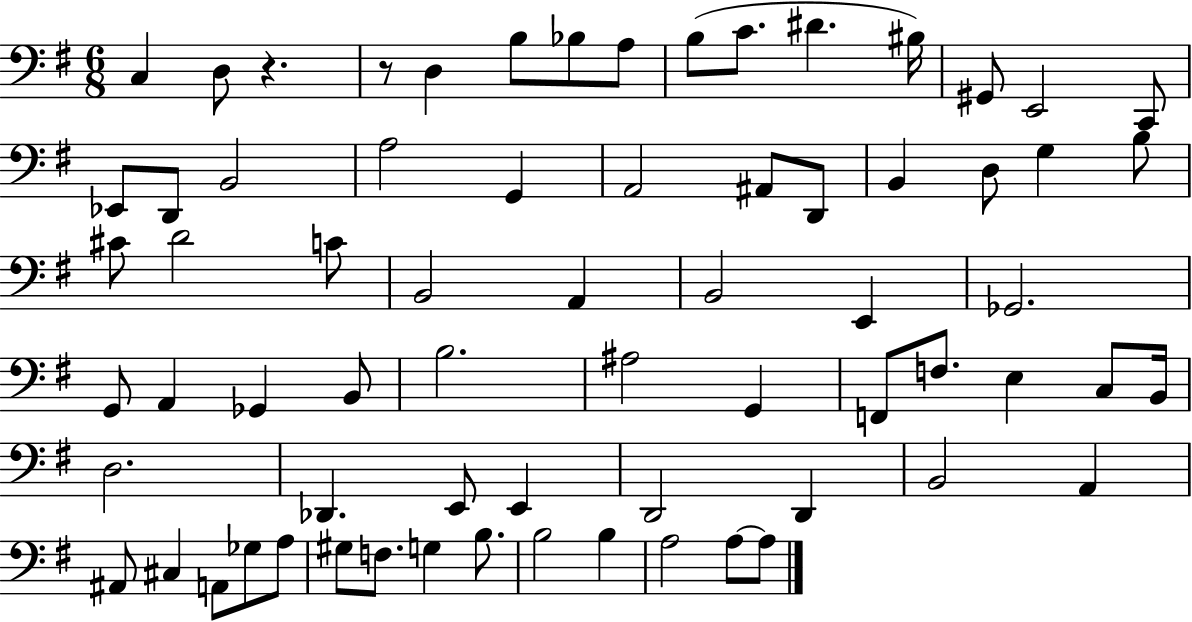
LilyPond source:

{
  \clef bass
  \numericTimeSignature
  \time 6/8
  \key g \major
  c4 d8 r4. | r8 d4 b8 bes8 a8 | b8( c'8. dis'4. bis16) | gis,8 e,2 c,8 | \break ees,8 d,8 b,2 | a2 g,4 | a,2 ais,8 d,8 | b,4 d8 g4 b8 | \break cis'8 d'2 c'8 | b,2 a,4 | b,2 e,4 | ges,2. | \break g,8 a,4 ges,4 b,8 | b2. | ais2 g,4 | f,8 f8. e4 c8 b,16 | \break d2. | des,4. e,8 e,4 | d,2 d,4 | b,2 a,4 | \break ais,8 cis4 a,8 ges8 a8 | gis8 f8. g4 b8. | b2 b4 | a2 a8~ a8 | \break \bar "|."
}